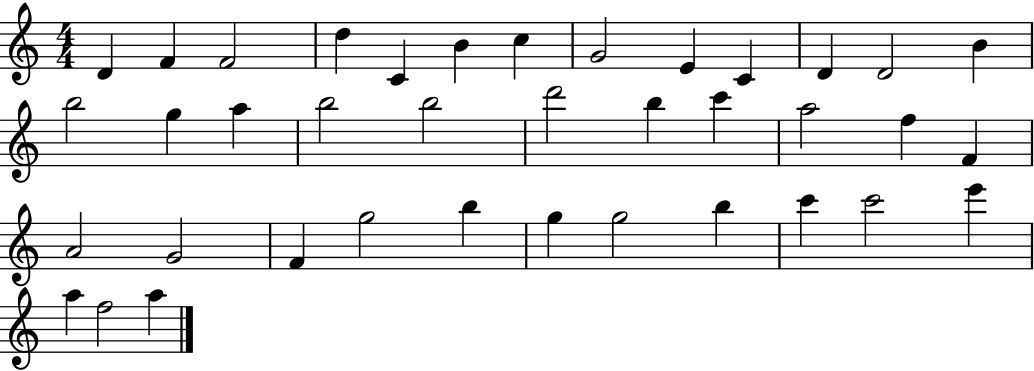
X:1
T:
M:4/4
L:1/8
K:C
D2 F2 F4 | d2 C2 B2 c2 | G4 E2 C2 | D2 D4 B2 |
b4 g2 a2 | b4 b4 | d'4 b2 c'2 | a4 f2 F2 |
A4 G4 | F2 g4 b2 | g2 g4 b2 | c'2 c'4 e'2 |
a2 f4 a2 |]